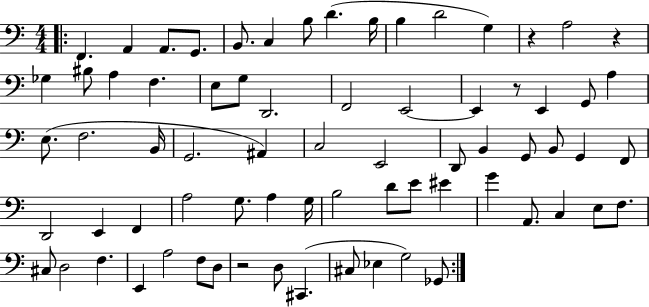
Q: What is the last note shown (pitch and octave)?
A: Gb2